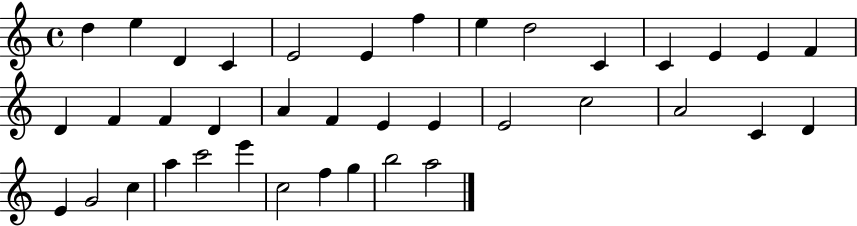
D5/q E5/q D4/q C4/q E4/h E4/q F5/q E5/q D5/h C4/q C4/q E4/q E4/q F4/q D4/q F4/q F4/q D4/q A4/q F4/q E4/q E4/q E4/h C5/h A4/h C4/q D4/q E4/q G4/h C5/q A5/q C6/h E6/q C5/h F5/q G5/q B5/h A5/h